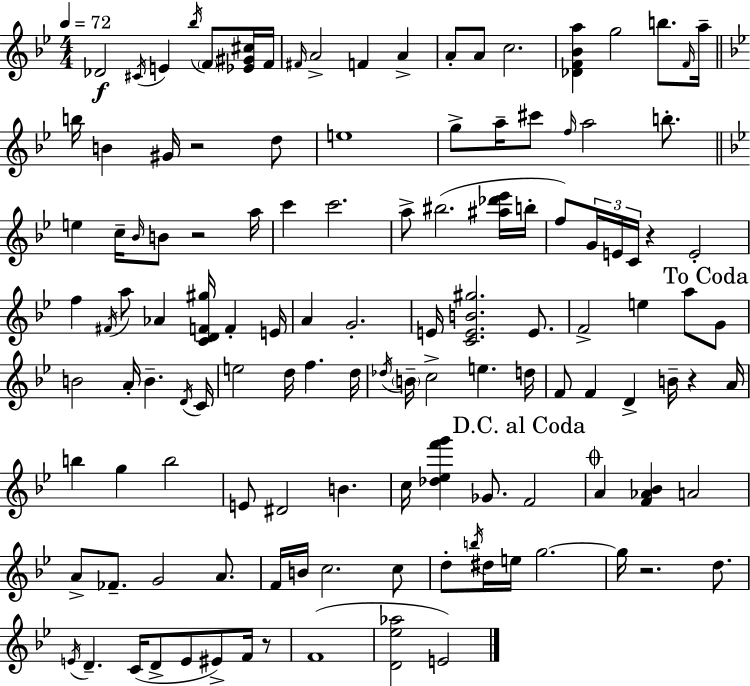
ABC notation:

X:1
T:
M:4/4
L:1/8
Q:1/4=72
K:Gm
!f!_D4 {/^C/2} =E2 {/b/2} F [_E^G^c]/2 F/2 | {^F/2} !accent!A4 =F2 !accent!A2 | .A A c6 | [_DFBa]2 g4 =b3/2 {F/2} !tenuto!a/2 ||
K:Gm
=b/2 =B2 ^G/2 z4 d | =e8 | !accent!g !tenuto!a/2 ^c' {f/2} a4 .=b3/2 ||
K:Gm
=e2 !tenuto!c/2 {B/2} =B z4 a/2 | c'2 c'6 | !accent!a (^b6 [^a_d'e']/2 .=b/2 | f) (3G/2 =E/2 C/2 z2 .=E4 |
f2 {/^F/2} a _A2 [CD=F^g]/2 .=F2 =E/2 | A2 .G6 | =E/2 [C=E=B^g]6 =E3/2 | !accent!F4 =e2 a G "^To Coda"|
=B4 .A/2 !tenuto!=B3 {/D/2} C/2 | =e4 d/2 f3 d/2 | {/_d/2} !tenuto!=B/2 !accent!c4 =e3 =d/2 | F F2 !accent!D2 !tenuto!=B/2 z2 A/2 |
=b2 g2 =b4 | =E ^D4 =B3 | c/2 [_def'g']2 _G3/2 F4 "^D.C. al Coda"| !coda!A2 [F_AB]2 =A4 |
!accent!A !tenuto!_F3/2 G4 A3/2 | F/2 =B/2 c6 c | .d {/=b/2} ^d/2 =e/2 g6- | g/2 z6 d3/2 |
{/=E/2} !tenuto!D3 (C/2 !accent!D =E !accent!^E) F/2 z | (F8 | [De_a]4 =E4) |]